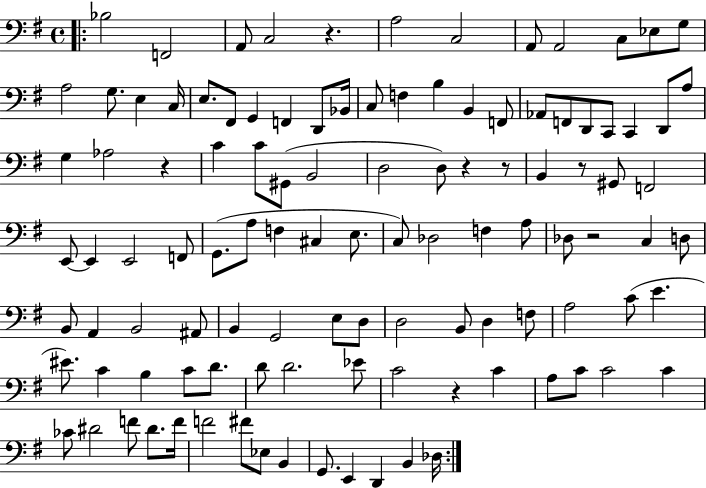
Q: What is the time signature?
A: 4/4